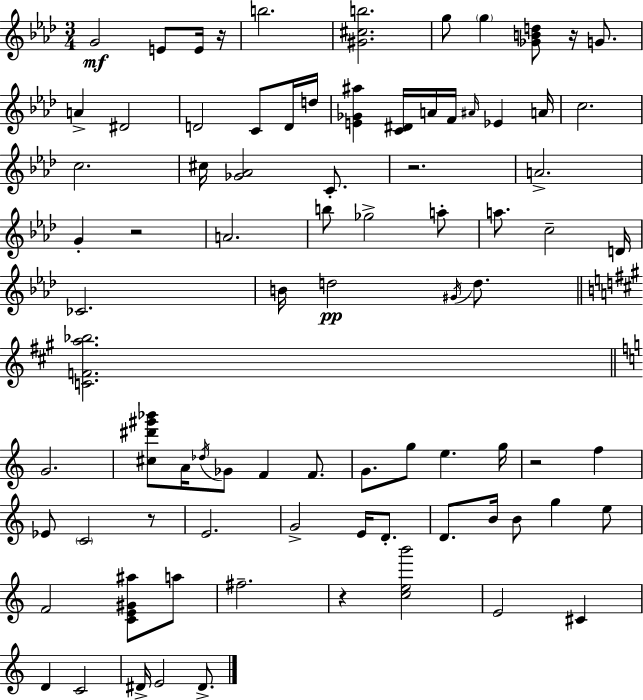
G4/h E4/e E4/s R/s B5/h. [G#4,C#5,B5]/h. G5/e G5/q [Gb4,B4,D5]/e R/s G4/e. A4/q D#4/h D4/h C4/e D4/s D5/s [E4,Gb4,A#5]/q [C4,D#4]/s A4/s F4/s {A#4/s} Eb4/q A4/s C5/h. C5/h. C#5/s [Gb4,Ab4]/h C4/e. R/h. A4/h. G4/q R/h A4/h. B5/e Gb5/h A5/e A5/e. C5/h D4/s Cb4/h. B4/s D5/h {G#4/s} D5/e. [C4,F4,A5,Bb5]/h. G4/h. [C#5,D#6,G#6,Bb6]/e A4/s {Db5/s} Gb4/e F4/q F4/e. G4/e. G5/e E5/q. G5/s R/h F5/q Eb4/e C4/h R/e E4/h. G4/h E4/s D4/e. D4/e. B4/s B4/e G5/q E5/e F4/h [C4,E4,G#4,A#5]/e A5/e F#5/h. R/q [C5,E5,B6]/h E4/h C#4/q D4/q C4/h D#4/s E4/h D#4/e.